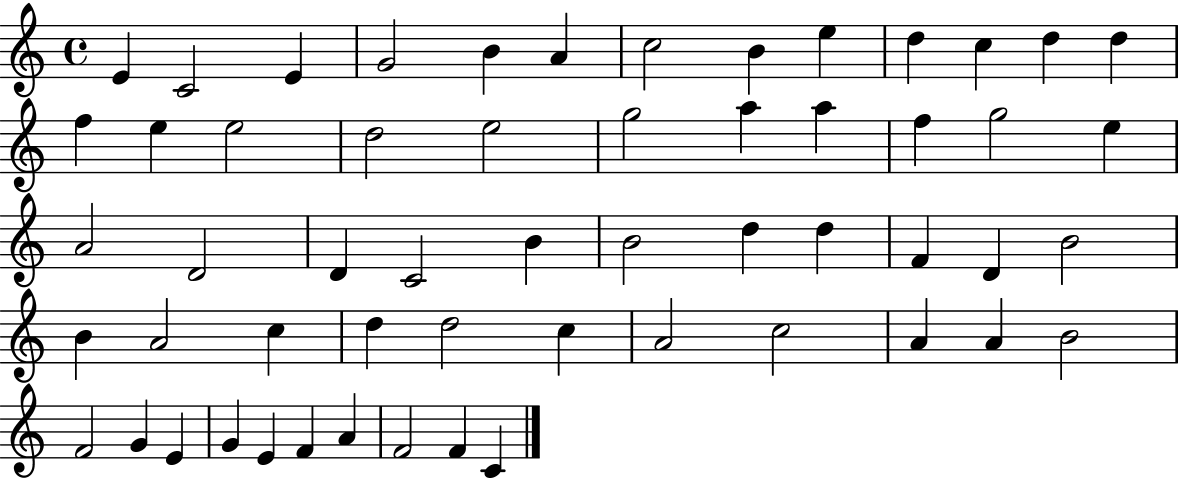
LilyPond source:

{
  \clef treble
  \time 4/4
  \defaultTimeSignature
  \key c \major
  e'4 c'2 e'4 | g'2 b'4 a'4 | c''2 b'4 e''4 | d''4 c''4 d''4 d''4 | \break f''4 e''4 e''2 | d''2 e''2 | g''2 a''4 a''4 | f''4 g''2 e''4 | \break a'2 d'2 | d'4 c'2 b'4 | b'2 d''4 d''4 | f'4 d'4 b'2 | \break b'4 a'2 c''4 | d''4 d''2 c''4 | a'2 c''2 | a'4 a'4 b'2 | \break f'2 g'4 e'4 | g'4 e'4 f'4 a'4 | f'2 f'4 c'4 | \bar "|."
}